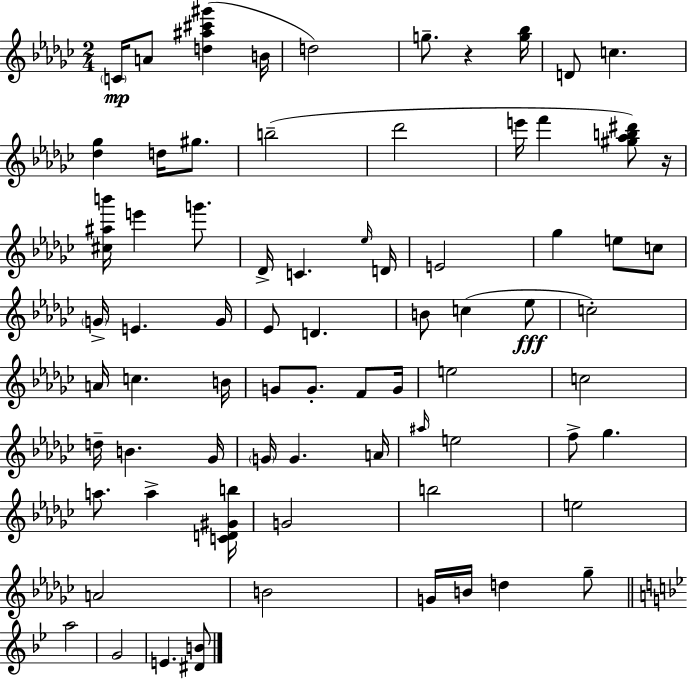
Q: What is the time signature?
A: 2/4